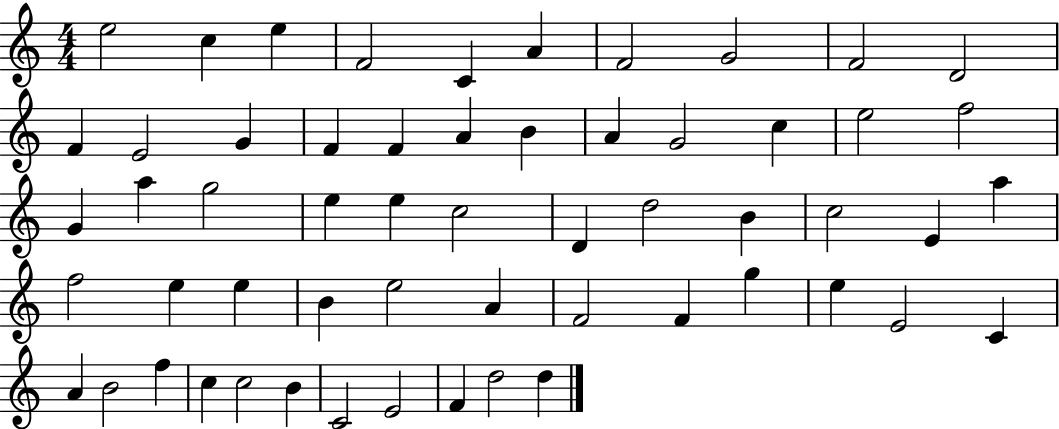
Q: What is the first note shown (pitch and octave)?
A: E5